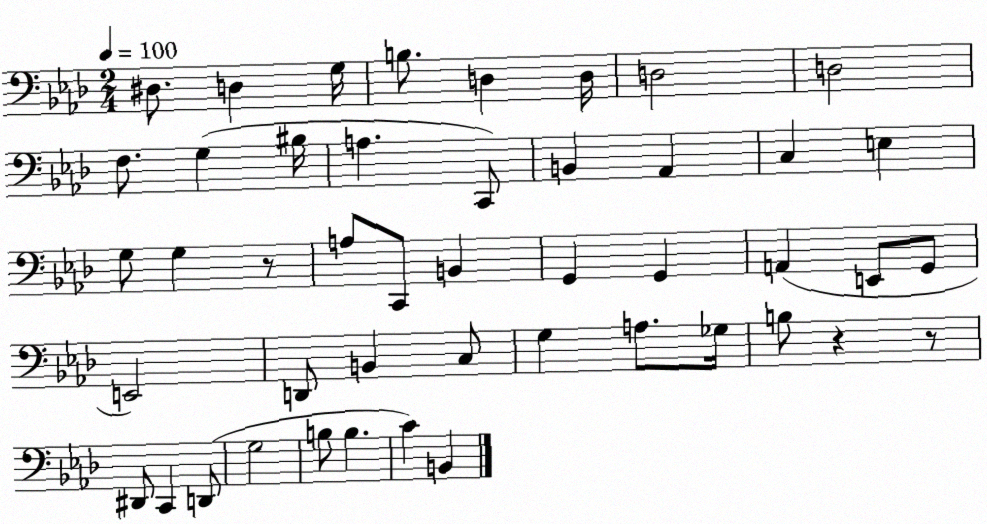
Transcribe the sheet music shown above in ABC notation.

X:1
T:
M:2/4
L:1/8
Q:1/4=100
K:Ab clef=bass
^D,3/2 =D,2 G,/2 | =B,3/2 =D,2 =D,/2 | =D,4 | =D,4 |
F,3/2 (G,2 ^B,/2 | =A,3 C,,) | =B,,2 A,,2 | C,2 =E,2 |
G, G,2 z | =A, C,, =B,,2 | G,,2 G,,2 | (=A,,2 =E,, G,, |
=E,,4) | =D,, =B,,2 C, | G,2 =A,3/2 _G,/2 | =B, z2 z |
^D,, C,,2 (=D,, | G,4 | =B, =B,3 | C2) =B,,2 |]